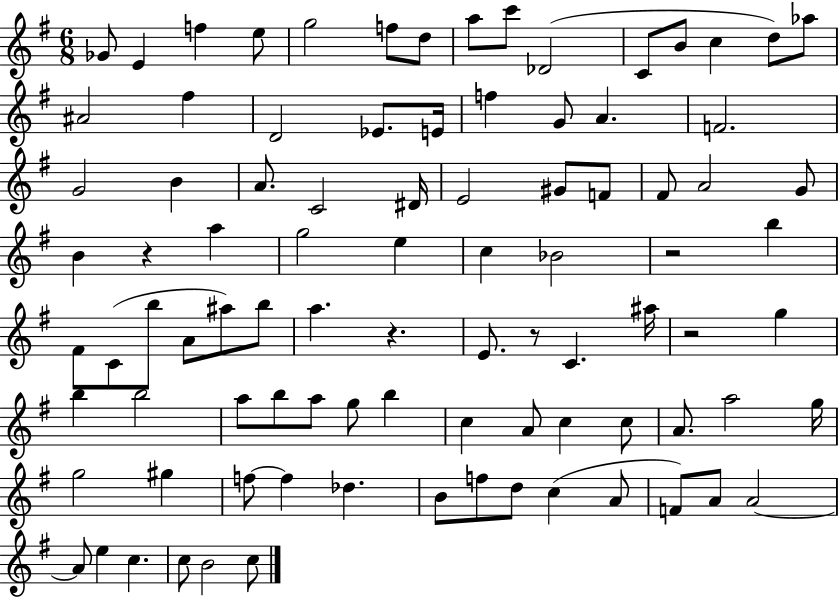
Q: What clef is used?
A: treble